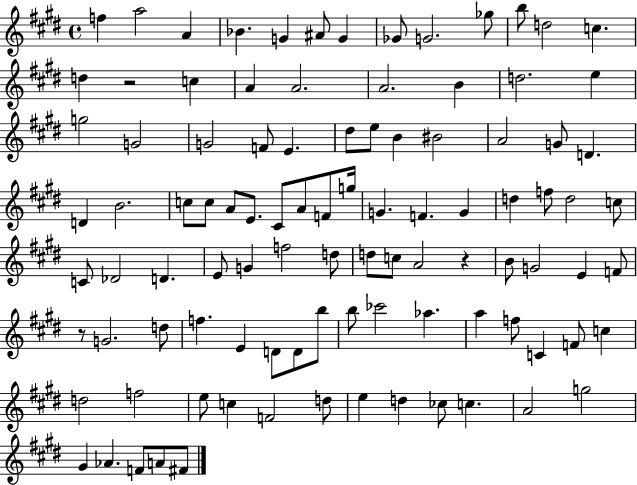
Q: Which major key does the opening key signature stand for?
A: E major